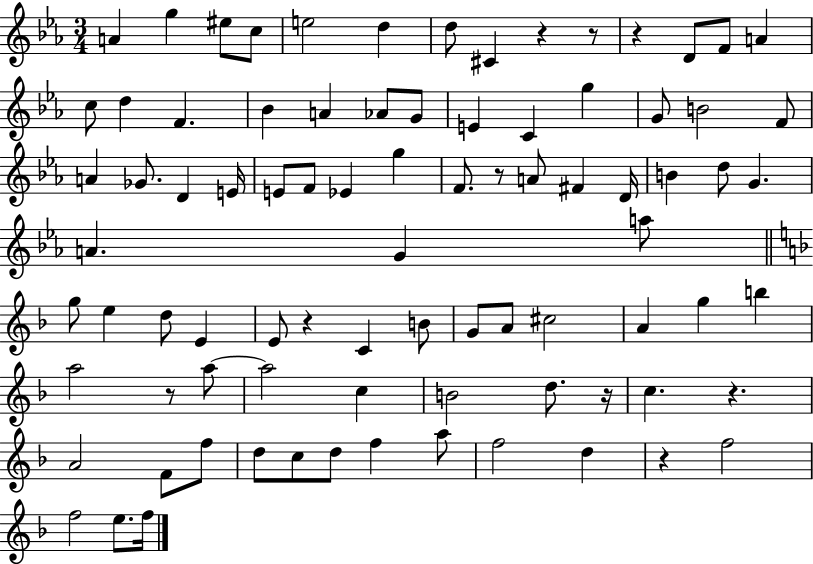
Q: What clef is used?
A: treble